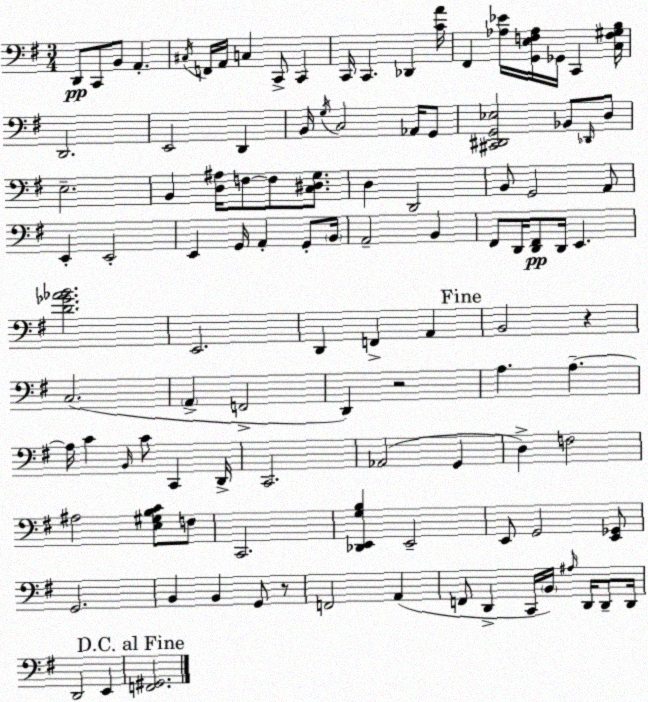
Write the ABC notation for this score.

X:1
T:
M:3/4
L:1/8
K:G clef=bass
!pp!D,, C,, B,, .A,,3 | {/^C,/2} =F,,/2 A,,/2 =C,2 !accent!=C,, =C,,2 | C,,/2 C,,3 _D,,2 [CA]/2 | F,,2 [_A,_E]/2 [G,,=E,=F,_A,]/2 _G,,/2 C,,2 [C,=F,^G,B,]/2 |
D,,6 | E,,4 D,,2 | B,,/2 {/G,/2} C,4 _A,,/2 G,, | [^C,,^D,,G,,_E,]4 _B,, {_D,,/2} =D, |
!tenuto!E,6 | B,,2 [D,^A,]/2 =F,- =F, [C,^D,G,]3/2 | D,2 D,,4 | B,, G,,4 A,, |
.E,,2 .E,,4 | E,,2 G,,/2 .A,,2 .G,, B,,/2 | !tenuto!A,,4 B,,2 | F,, D,,/2 !pp![D,,F,,] D,,/2 E,,3 |
[D_G_AB]6 | E,,6 | D,,2 !accent!=F,,2 A,,2 "^Fine"| B,,4 z2 |
(C,6 | !accent!A,,2 !accent!=F,,4 | D,,2) z4 | A,3 !tenuto!A,3- |
A,/2 C2 {B,,/2} C C,,2 !accent!D,,/2 | C,,6 | (_A,,4 G,,2 | !accent!D,2) =F,4 |
^A,4 [E,^G,B,C] =F, | C,,6 | [_D,,E,,G,B,]2 !tenuto!E,,4 | E,, G,,4 [E,,_G,,] |
G,,6 | B,,2 B,,2 G,, z | =F,,4 (A,,2 | =F,, !accent!D,,2 C,,/2 B,,/2) {^A,/2} D,,/2 !tenuto!D,, D,,/2 |
D,,4 E,,2 | [=F,,^G,,]6 "^D.C. al Fine"|]